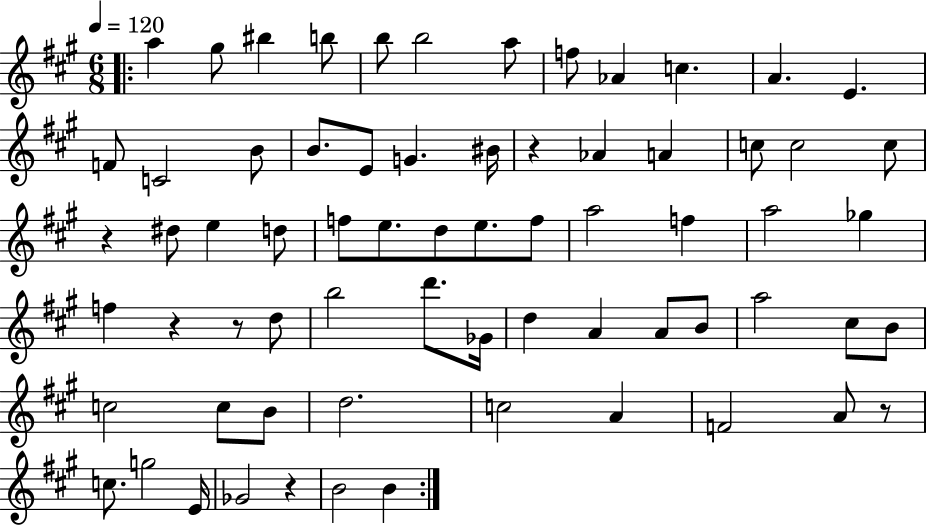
A5/q G#5/e B#5/q B5/e B5/e B5/h A5/e F5/e Ab4/q C5/q. A4/q. E4/q. F4/e C4/h B4/e B4/e. E4/e G4/q. B#4/s R/q Ab4/q A4/q C5/e C5/h C5/e R/q D#5/e E5/q D5/e F5/e E5/e. D5/e E5/e. F5/e A5/h F5/q A5/h Gb5/q F5/q R/q R/e D5/e B5/h D6/e. Gb4/s D5/q A4/q A4/e B4/e A5/h C#5/e B4/e C5/h C5/e B4/e D5/h. C5/h A4/q F4/h A4/e R/e C5/e. G5/h E4/s Gb4/h R/q B4/h B4/q